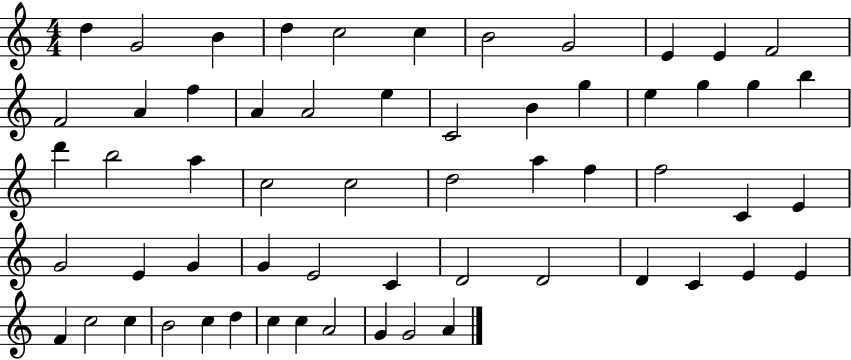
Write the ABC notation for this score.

X:1
T:
M:4/4
L:1/8
K:C
d2 G4 B2 | d2 c4 c2 | B4 G4 | E2 E2 F4 |
F4 A2 f2 | A2 A4 e2 | C4 B2 g2 | e2 g2 g2 b2 |
d'2 b4 a2 | c4 c4 | d4 a2 f2 | f4 C2 E2 |
G4 E2 G2 | G2 E4 C2 | D4 D4 | D2 C2 E2 E2 |
F2 c4 c2 | B4 c2 d2 | c2 c2 A4 | G2 G4 A2 |]